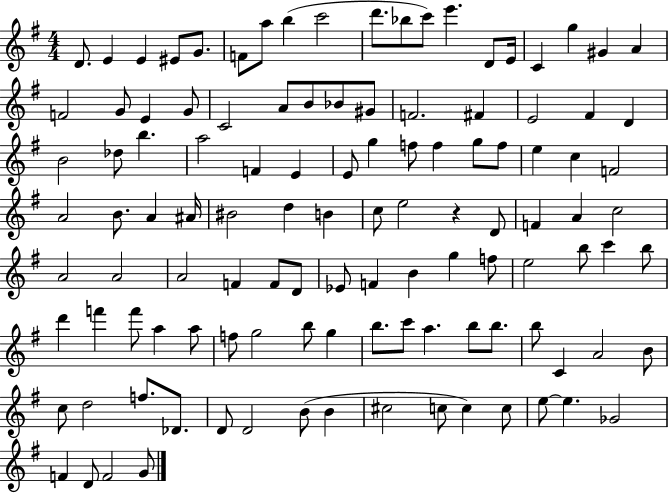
X:1
T:
M:4/4
L:1/8
K:G
D3/2 E2 E2 ^E G3/2 | =F a (b2 c'4 | d'3/2 _b c') e'3 D E/2 | C2 g2 ^G2 A2 |
=F4 G E2 G | C4 A B _B ^G | =F6 ^F2 | E4 F2 D2 |
B4 _d b3 | a4 =F2 E2 | E g2 =f =f2 g =f | e2 c2 =F4 |
A4 B3/2 A2 ^A/2 | ^B4 d2 =B2 | c e4 z2 D | =F2 A2 c4 |
A4 A4 | A4 =F2 =F D | _E =F2 B2 g2 =f | e4 b c'2 b |
d'2 =f'2 =f' a2 a | =f g4 b g2 | b3/2 c' a3 b b3/2 | b C2 A4 B |
c d4 =f3/2 _D3/2 | D D4 (B B2 | ^c4 =c =c2) =c | e- e3 _G4 |
=F2 D =F4 G |]